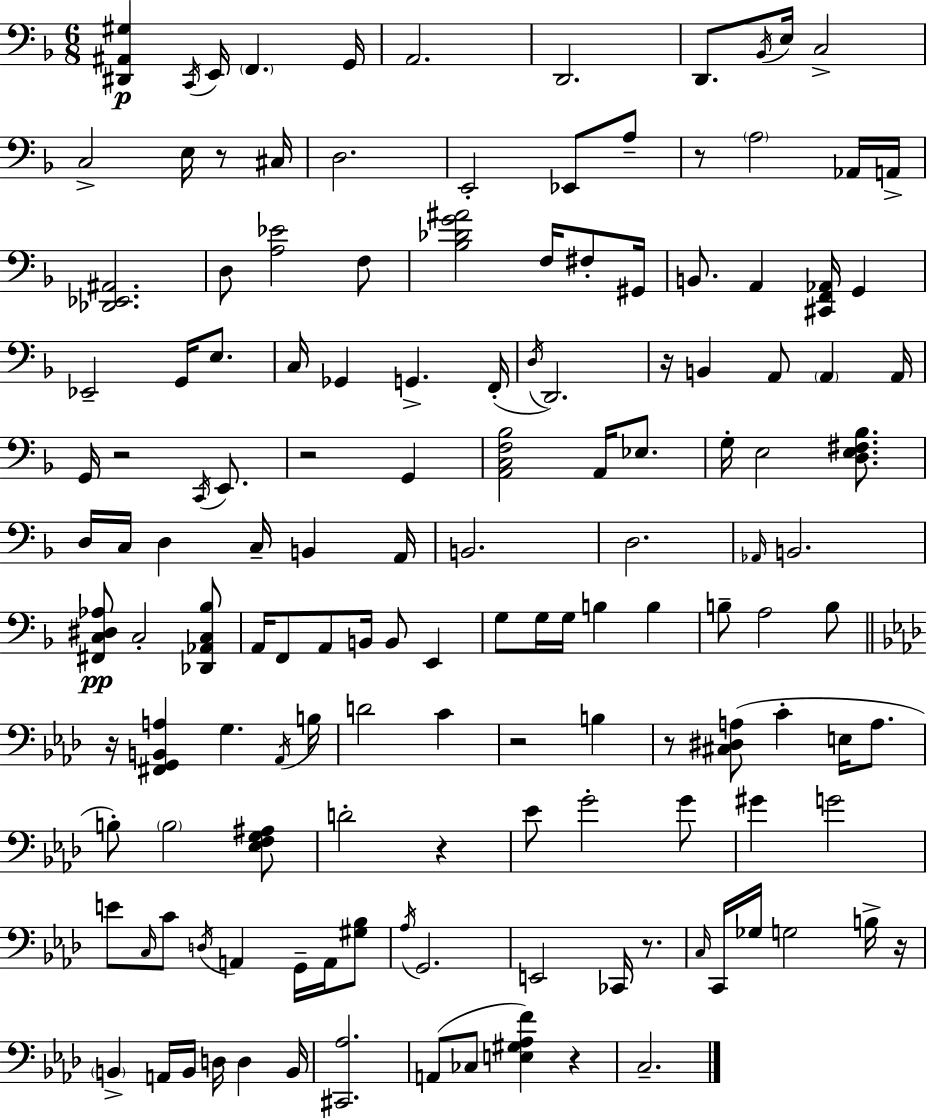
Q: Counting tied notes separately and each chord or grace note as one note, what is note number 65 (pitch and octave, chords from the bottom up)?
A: Ab2